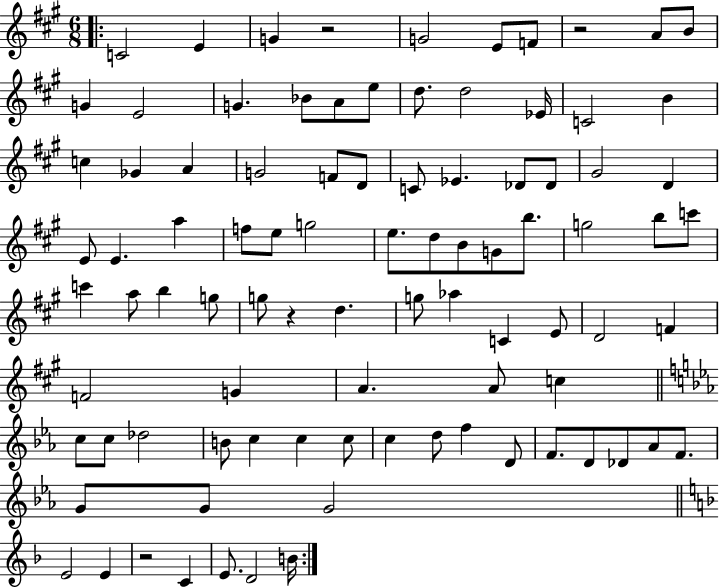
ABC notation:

X:1
T:
M:6/8
L:1/8
K:A
|: =C4 E2 | =G2 z4 | =G4 E =F | z4 A B |
=G2 E4 | =G3 _B A e | d3/2 d4 _E/2 | =C4 B2 |
=c2 _G2 A2 | =G4 =F D | =C _E3 _D _D | G4 D2 |
E E3 a2 | =f e =g4 | e3/2 d B =G b3/2 | =g4 b =c' |
=c'2 a b2 =g | =g z2 d3 | =g _a2 =C2 E | D4 =F2 |
=F4 =G2 | A3 A =c2 ||
K:Eb
c c _d4 | =B c2 c2 c | c2 d f2 D | F3/2 D _D A F3/2 |
G G G4 ||
K:Dm
E4 E2 | z4 C2 | E3/2 D4 =B/2 :|